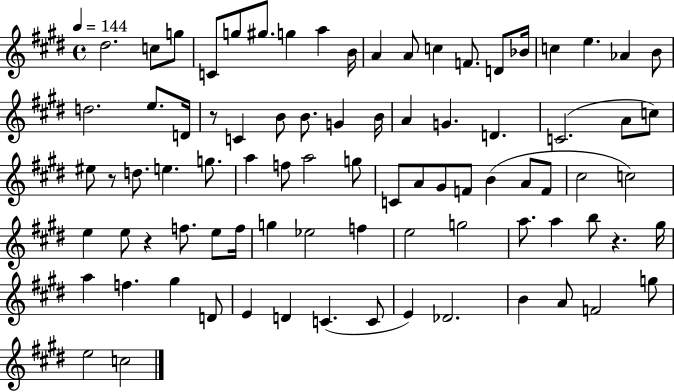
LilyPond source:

{
  \clef treble
  \time 4/4
  \defaultTimeSignature
  \key e \major
  \tempo 4 = 144
  dis''2. c''8 g''8 | c'8 g''8 gis''8. g''4 a''4 b'16 | a'4 a'8 c''4 f'8. d'8 bes'16 | c''4 e''4. aes'4 b'8 | \break d''2. e''8. d'16 | r8 c'4 b'8 b'8. g'4 b'16 | a'4 g'4. d'4. | c'2.( a'8 c''8) | \break eis''8 r8 d''8. e''4. g''8. | a''4 f''8 a''2 g''8 | c'8 a'8 gis'8 f'8 b'4( a'8 f'8 | cis''2 c''2) | \break e''4 e''8 r4 f''8. e''8 f''16 | g''4 ees''2 f''4 | e''2 g''2 | a''8. a''4 b''8 r4. gis''16 | \break a''4 f''4. gis''4 d'8 | e'4 d'4 c'4.( c'8 | e'4) des'2. | b'4 a'8 f'2 g''8 | \break e''2 c''2 | \bar "|."
}